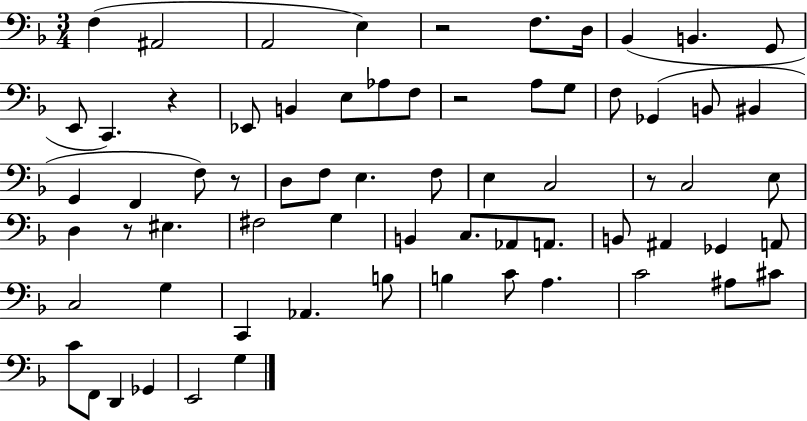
F3/q A#2/h A2/h E3/q R/h F3/e. D3/s Bb2/q B2/q. G2/e E2/e C2/q. R/q Eb2/e B2/q E3/e Ab3/e F3/e R/h A3/e G3/e F3/e Gb2/q B2/e B#2/q G2/q F2/q F3/e R/e D3/e F3/e E3/q. F3/e E3/q C3/h R/e C3/h E3/e D3/q R/e E#3/q. F#3/h G3/q B2/q C3/e. Ab2/e A2/e. B2/e A#2/q Gb2/q A2/e C3/h G3/q C2/q Ab2/q. B3/e B3/q C4/e A3/q. C4/h A#3/e C#4/e C4/e F2/e D2/q Gb2/q E2/h G3/q